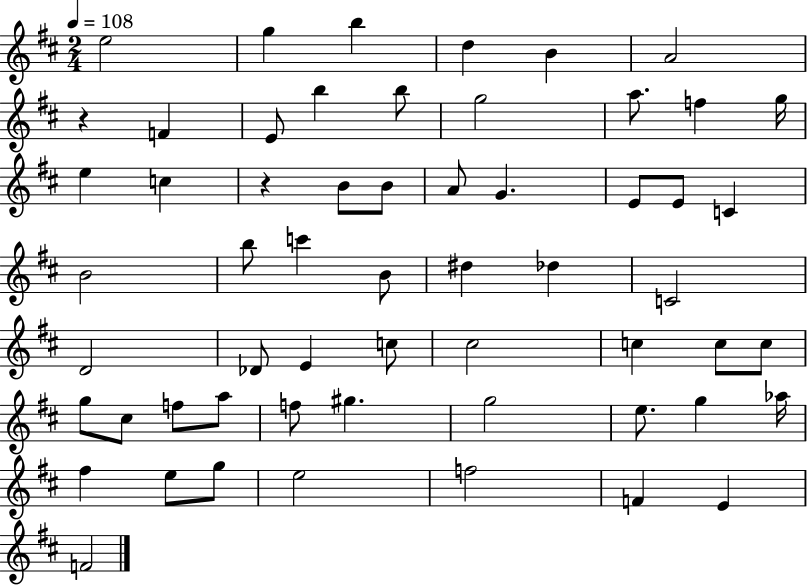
X:1
T:
M:2/4
L:1/8
Q:1/4=108
K:D
e4 | g2 b2 | d2 B2 | A4 |
z2 =F2 | E b2 b | g4 | a3/2 =f2 g/2 |
e2 =c2 | z2 B B | A G3 | E E =C2 |
B4 | b =c'2 B | ^d2 _d2 | =C4 |
D4 | _D E2 =c | c4 | =c2 =c =c |
g c =f a | =f ^g3 | g4 | e3/2 g2 _a/2 |
f2 e g | e4 | =f4 | =F2 E2 |
=F4 |]